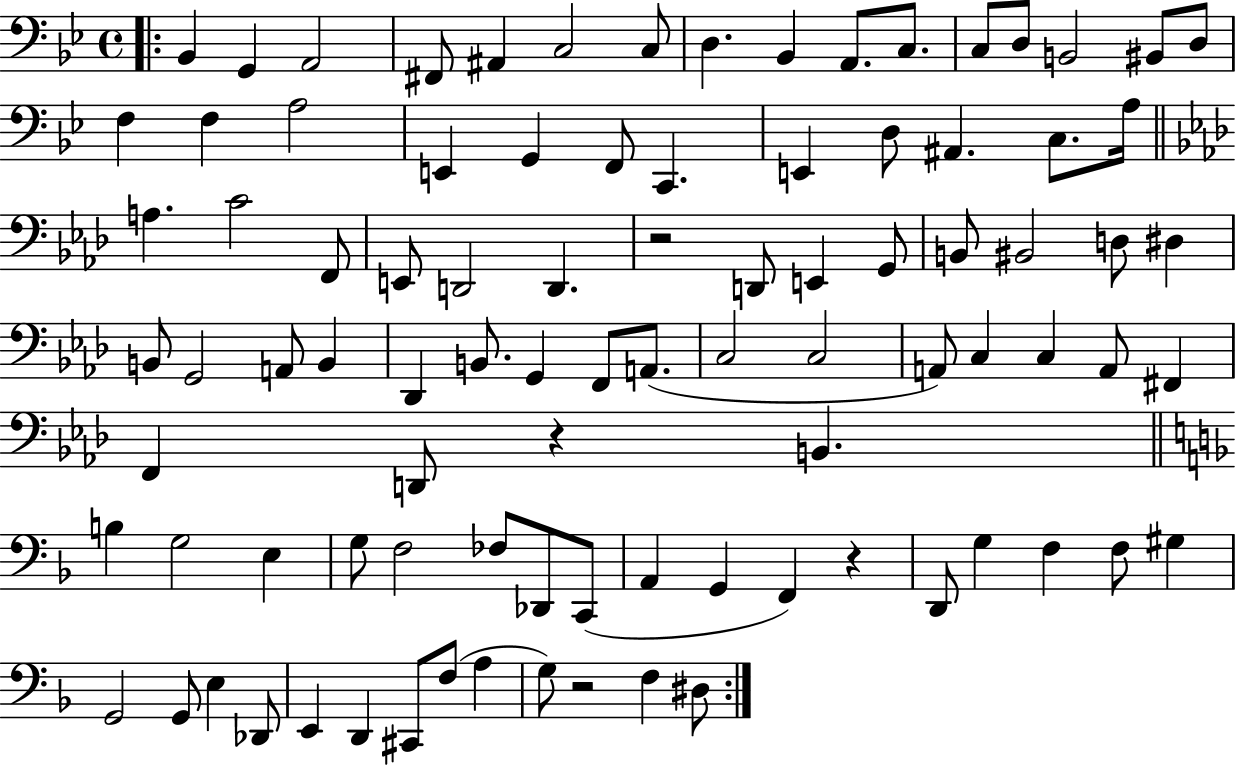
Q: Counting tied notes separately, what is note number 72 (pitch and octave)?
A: D2